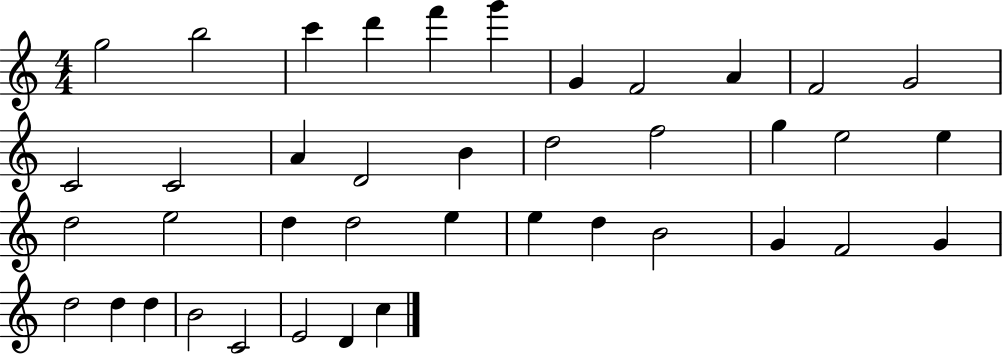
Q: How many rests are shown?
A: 0